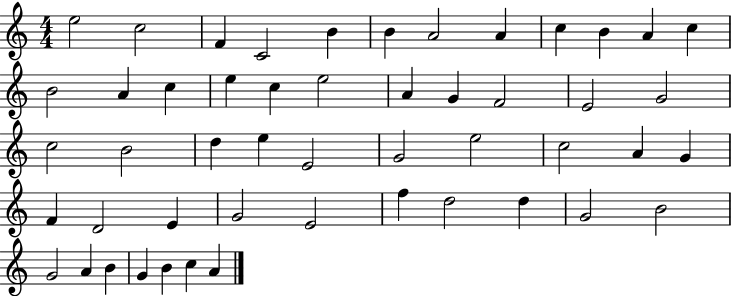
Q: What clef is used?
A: treble